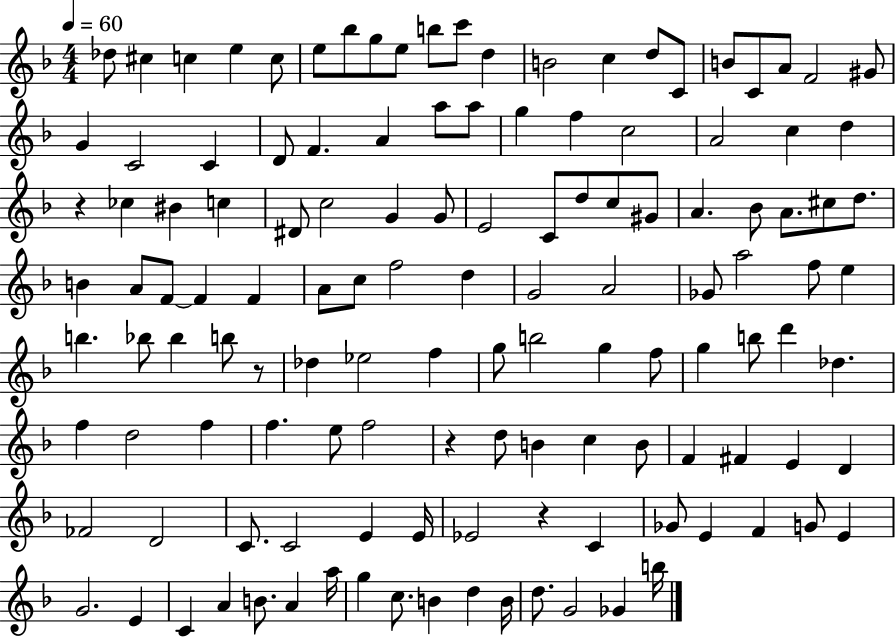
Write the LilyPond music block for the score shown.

{
  \clef treble
  \numericTimeSignature
  \time 4/4
  \key f \major
  \tempo 4 = 60
  des''8 cis''4 c''4 e''4 c''8 | e''8 bes''8 g''8 e''8 b''8 c'''8 d''4 | b'2 c''4 d''8 c'8 | b'8 c'8 a'8 f'2 gis'8 | \break g'4 c'2 c'4 | d'8 f'4. a'4 a''8 a''8 | g''4 f''4 c''2 | a'2 c''4 d''4 | \break r4 ces''4 bis'4 c''4 | dis'8 c''2 g'4 g'8 | e'2 c'8 d''8 c''8 gis'8 | a'4. bes'8 a'8. cis''8 d''8. | \break b'4 a'8 f'8~ f'4 f'4 | a'8 c''8 f''2 d''4 | g'2 a'2 | ges'8 a''2 f''8 e''4 | \break b''4. bes''8 bes''4 b''8 r8 | des''4 ees''2 f''4 | g''8 b''2 g''4 f''8 | g''4 b''8 d'''4 des''4. | \break f''4 d''2 f''4 | f''4. e''8 f''2 | r4 d''8 b'4 c''4 b'8 | f'4 fis'4 e'4 d'4 | \break fes'2 d'2 | c'8. c'2 e'4 e'16 | ees'2 r4 c'4 | ges'8 e'4 f'4 g'8 e'4 | \break g'2. e'4 | c'4 a'4 b'8. a'4 a''16 | g''4 c''8. b'4 d''4 b'16 | d''8. g'2 ges'4 b''16 | \break \bar "|."
}